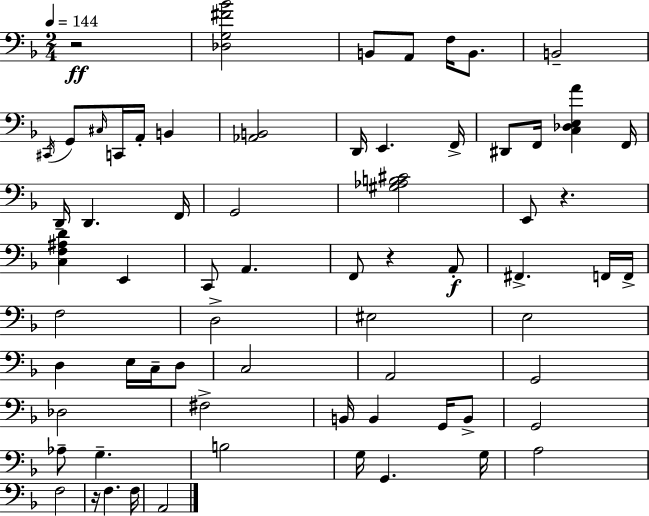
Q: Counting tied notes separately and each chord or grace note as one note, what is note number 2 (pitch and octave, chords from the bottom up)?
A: B2